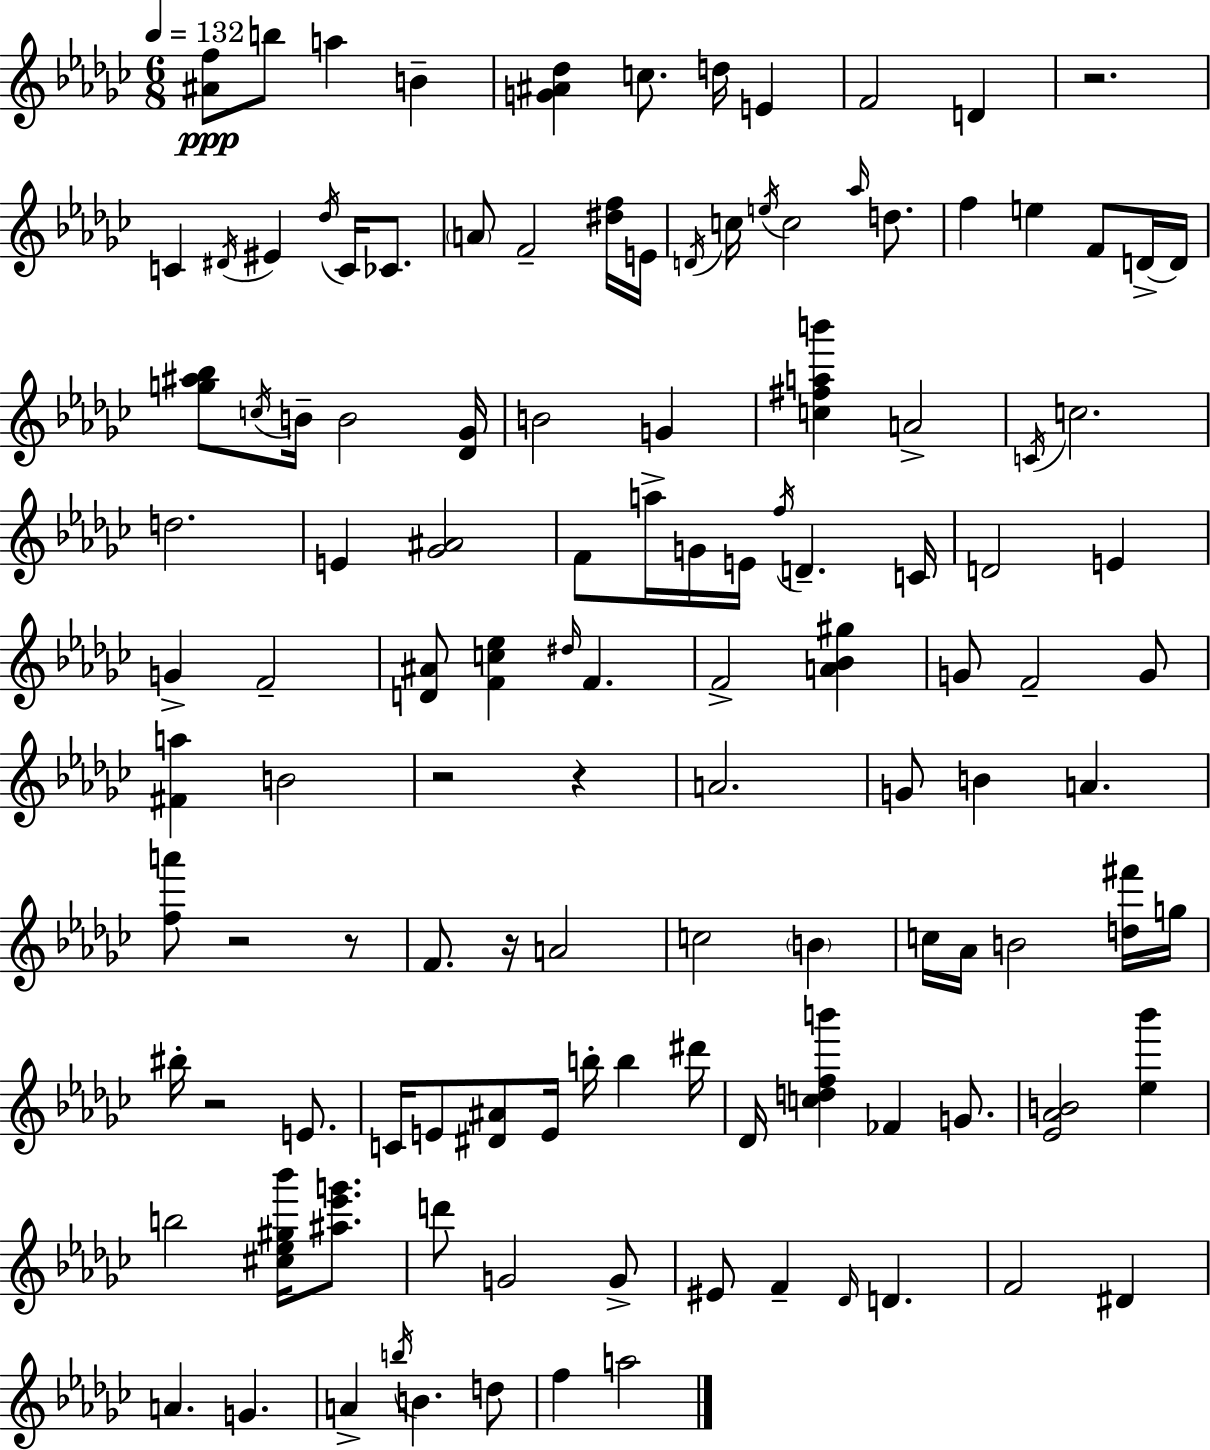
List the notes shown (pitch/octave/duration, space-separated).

[A#4,F5]/e B5/e A5/q B4/q [G4,A#4,Db5]/q C5/e. D5/s E4/q F4/h D4/q R/h. C4/q {D#4/s} E#4/q {Db5/s} C4/s Cb4/e. A4/e F4/h [D#5,F5]/s E4/s {D4/s} C5/s {E5/s} C5/h {Ab5/s} D5/e. F5/q E5/q F4/e D4/s D4/s [G5,A#5,Bb5]/e {C5/s} B4/s B4/h [Db4,Gb4]/s B4/h G4/q [C5,F#5,A5,B6]/q A4/h {C4/s} C5/h. D5/h. E4/q [Gb4,A#4]/h F4/e A5/s G4/s E4/s {F5/s} D4/q. C4/s D4/h E4/q G4/q F4/h [D4,A#4]/e [F4,C5,Eb5]/q {D#5/s} F4/q. F4/h [A4,Bb4,G#5]/q G4/e F4/h G4/e [F#4,A5]/q B4/h R/h R/q A4/h. G4/e B4/q A4/q. [F5,A6]/e R/h R/e F4/e. R/s A4/h C5/h B4/q C5/s Ab4/s B4/h [D5,F#6]/s G5/s B#5/s R/h E4/e. C4/s E4/e [D#4,A#4]/e E4/s B5/s B5/q D#6/s Db4/s [C5,D5,F5,B6]/q Fb4/q G4/e. [Eb4,Ab4,B4]/h [Eb5,Bb6]/q B5/h [C#5,Eb5,G#5,Bb6]/s [A#5,Eb6,G6]/e. D6/e G4/h G4/e E#4/e F4/q {Db4/s} D4/q. F4/h D#4/q A4/q. G4/q. A4/q {B5/s} B4/q. D5/e F5/q A5/h